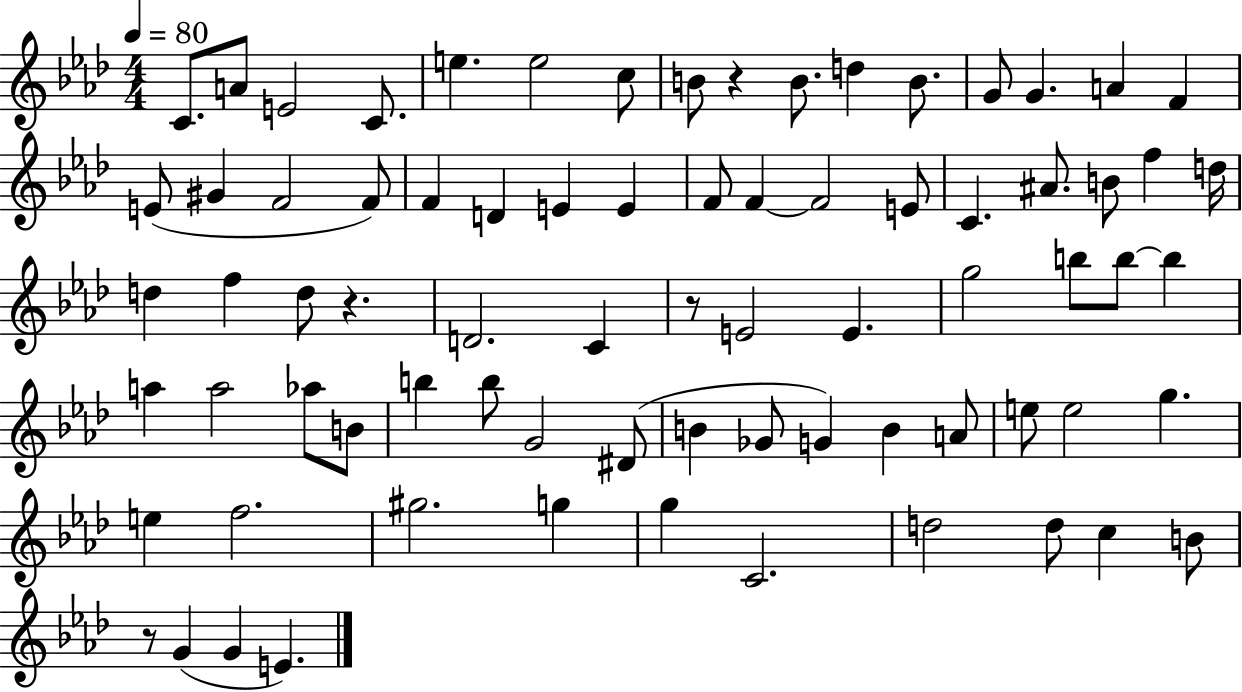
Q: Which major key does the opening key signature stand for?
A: Ab major